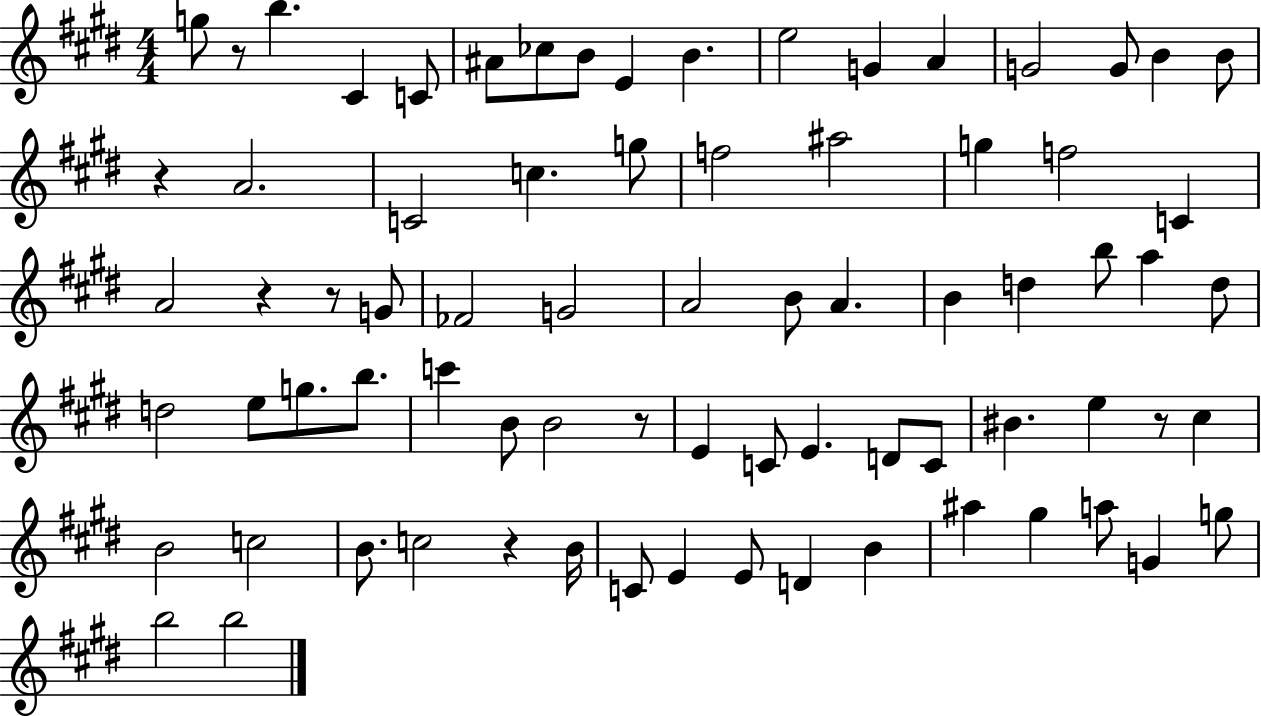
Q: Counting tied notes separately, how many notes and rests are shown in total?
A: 76